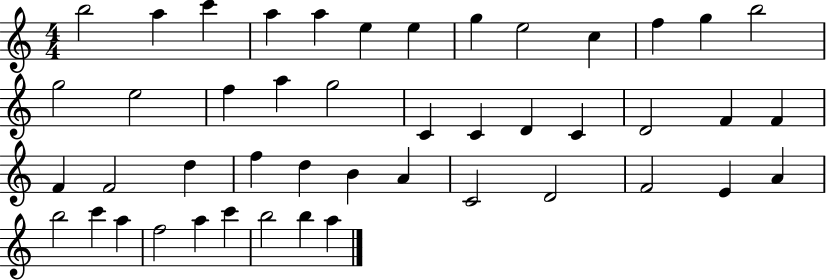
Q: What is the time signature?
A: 4/4